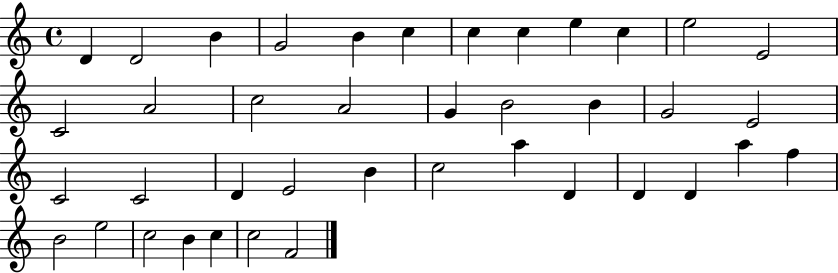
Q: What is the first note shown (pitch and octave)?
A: D4